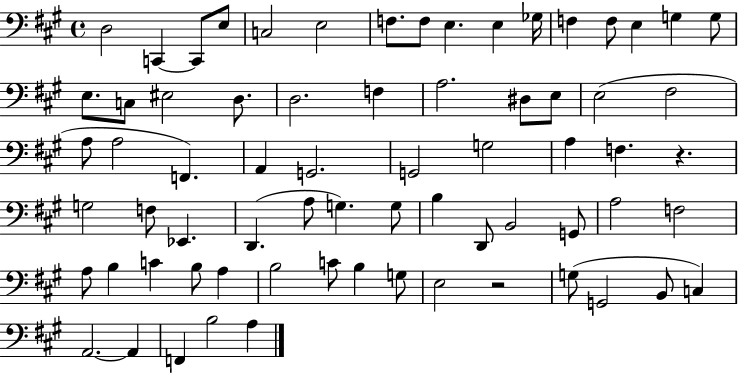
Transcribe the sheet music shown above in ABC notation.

X:1
T:
M:C
L:1/8
K:A clef=bass
D,4 =C,,2- =C,, E, | =C,4 E,4 | =F,3/2 =F, E,3 E,2 _G,/2 | =F,2 =F, E,2 =G,2 =G, |
E,3/2 =C, ^E,4 D,3/2 | D,6 =F,2 | A,6 ^D, E, | (E,4 F,4 |
A, A,4 =F,,3) | A,,2 =G,,6 | =G,,4 =G,4 | A,2 =F,3 z3 |
=G,4 =F, _E,,3 | (D,,3 A, =G,3) =G, | B,2 D,, B,,4 =G,, | A,4 =F,4 |
A, B,2 =C2 B, A,2 | B,4 =C B,2 =G, | E,4 z4 | (=G, =G,,4 B,, =C,2) |
A,,6- A,,2 | =F,,2 B,4 A,2 |]